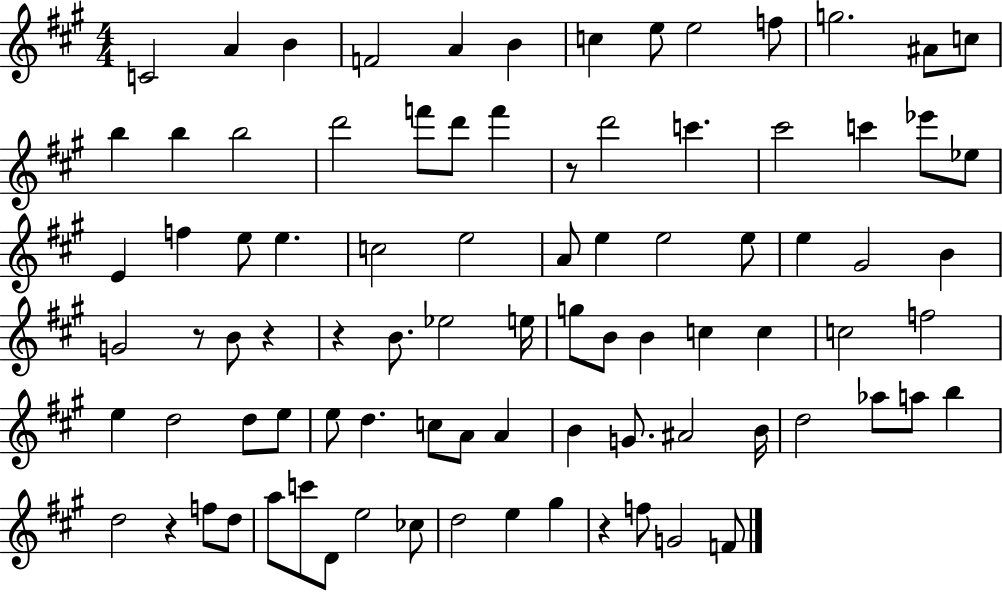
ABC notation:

X:1
T:
M:4/4
L:1/8
K:A
=C4 A2 B2 | =F4 A2 B2 | =c2 e e4 =f | =g6 ^A =c |
b2 b2 b4 | d'4 =f' d' =f'2 | z d'4 =c'3 | c'4 =c'2 _e' _e |
E2 =f2 e e3 | =c4 e4 | A e2 e4 e | e2 G4 B2 |
=G4 z B z2 | z2 B3/2 _e4 =e/2 | =g B B2 =c2 =c2 | =c4 =f4 |
e2 d4 d e | e d3 =c A A2 | B2 =G3/2 ^A4 B/2 | d4 _a =a b2 |
d4 z2 =f d | a =c' D e4 _c | d4 e2 g2 | z2 =f =G4 =F |]